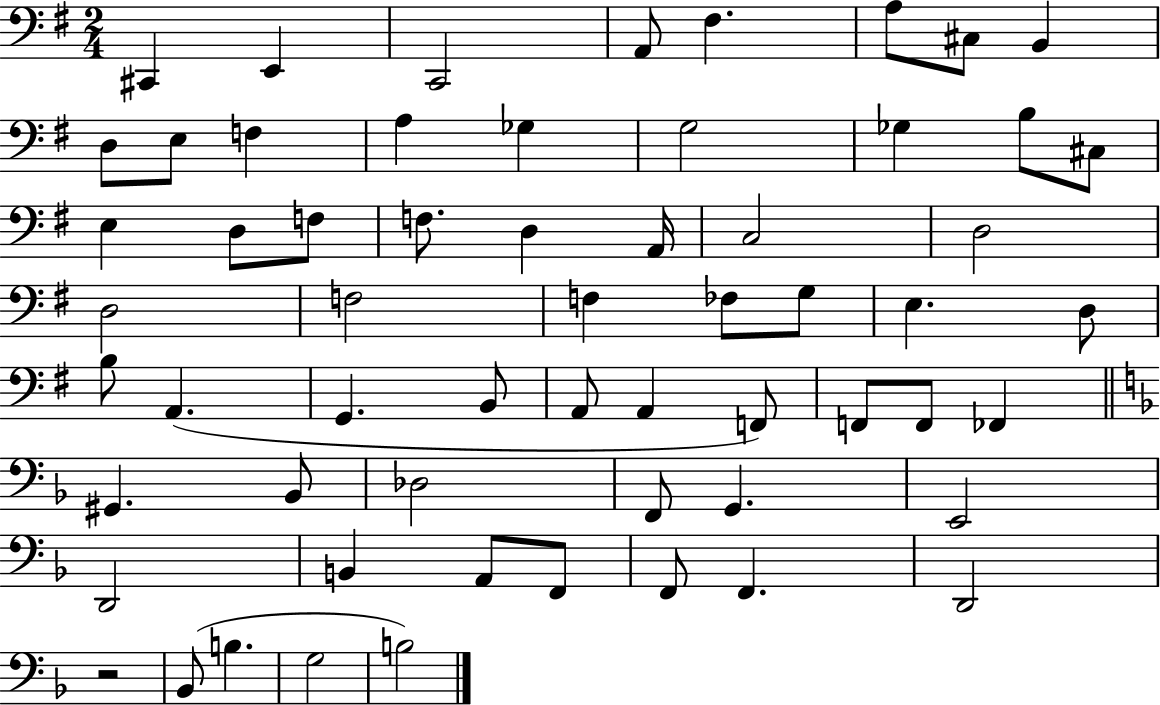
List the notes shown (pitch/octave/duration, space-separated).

C#2/q E2/q C2/h A2/e F#3/q. A3/e C#3/e B2/q D3/e E3/e F3/q A3/q Gb3/q G3/h Gb3/q B3/e C#3/e E3/q D3/e F3/e F3/e. D3/q A2/s C3/h D3/h D3/h F3/h F3/q Fb3/e G3/e E3/q. D3/e B3/e A2/q. G2/q. B2/e A2/e A2/q F2/e F2/e F2/e Fb2/q G#2/q. Bb2/e Db3/h F2/e G2/q. E2/h D2/h B2/q A2/e F2/e F2/e F2/q. D2/h R/h Bb2/e B3/q. G3/h B3/h